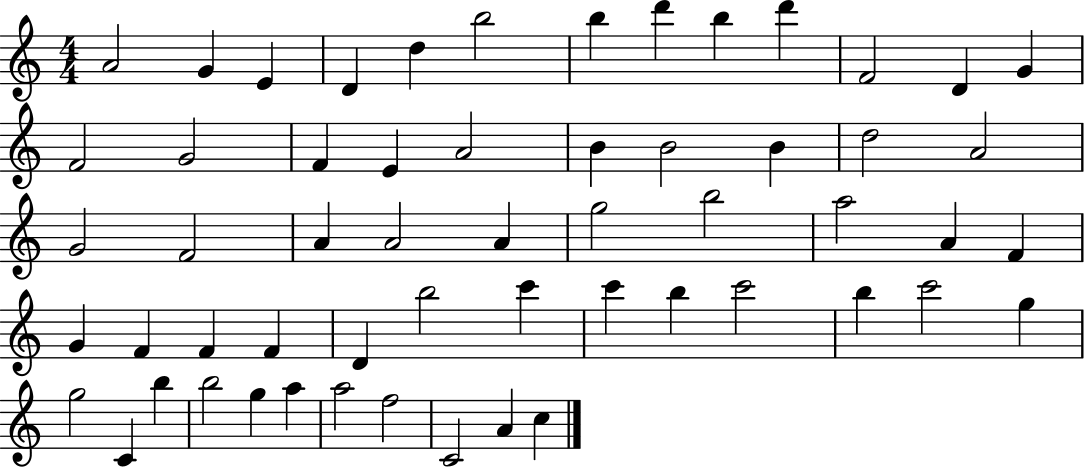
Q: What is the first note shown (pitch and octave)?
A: A4